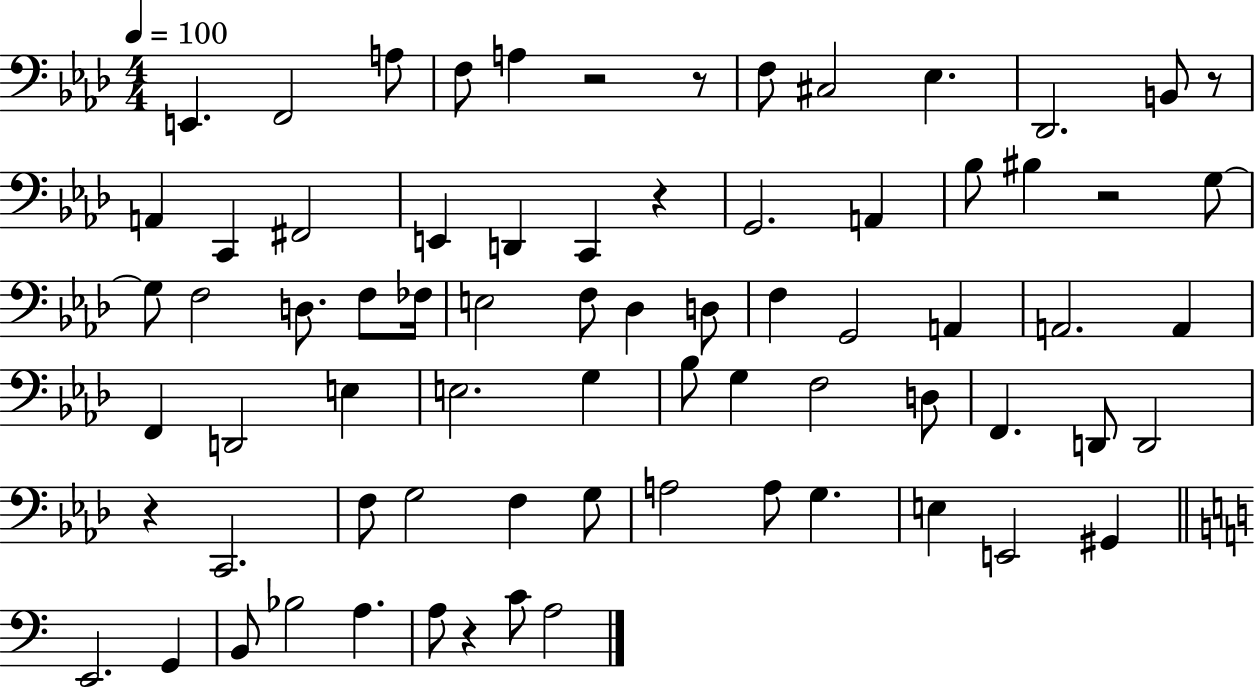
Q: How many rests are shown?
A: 7